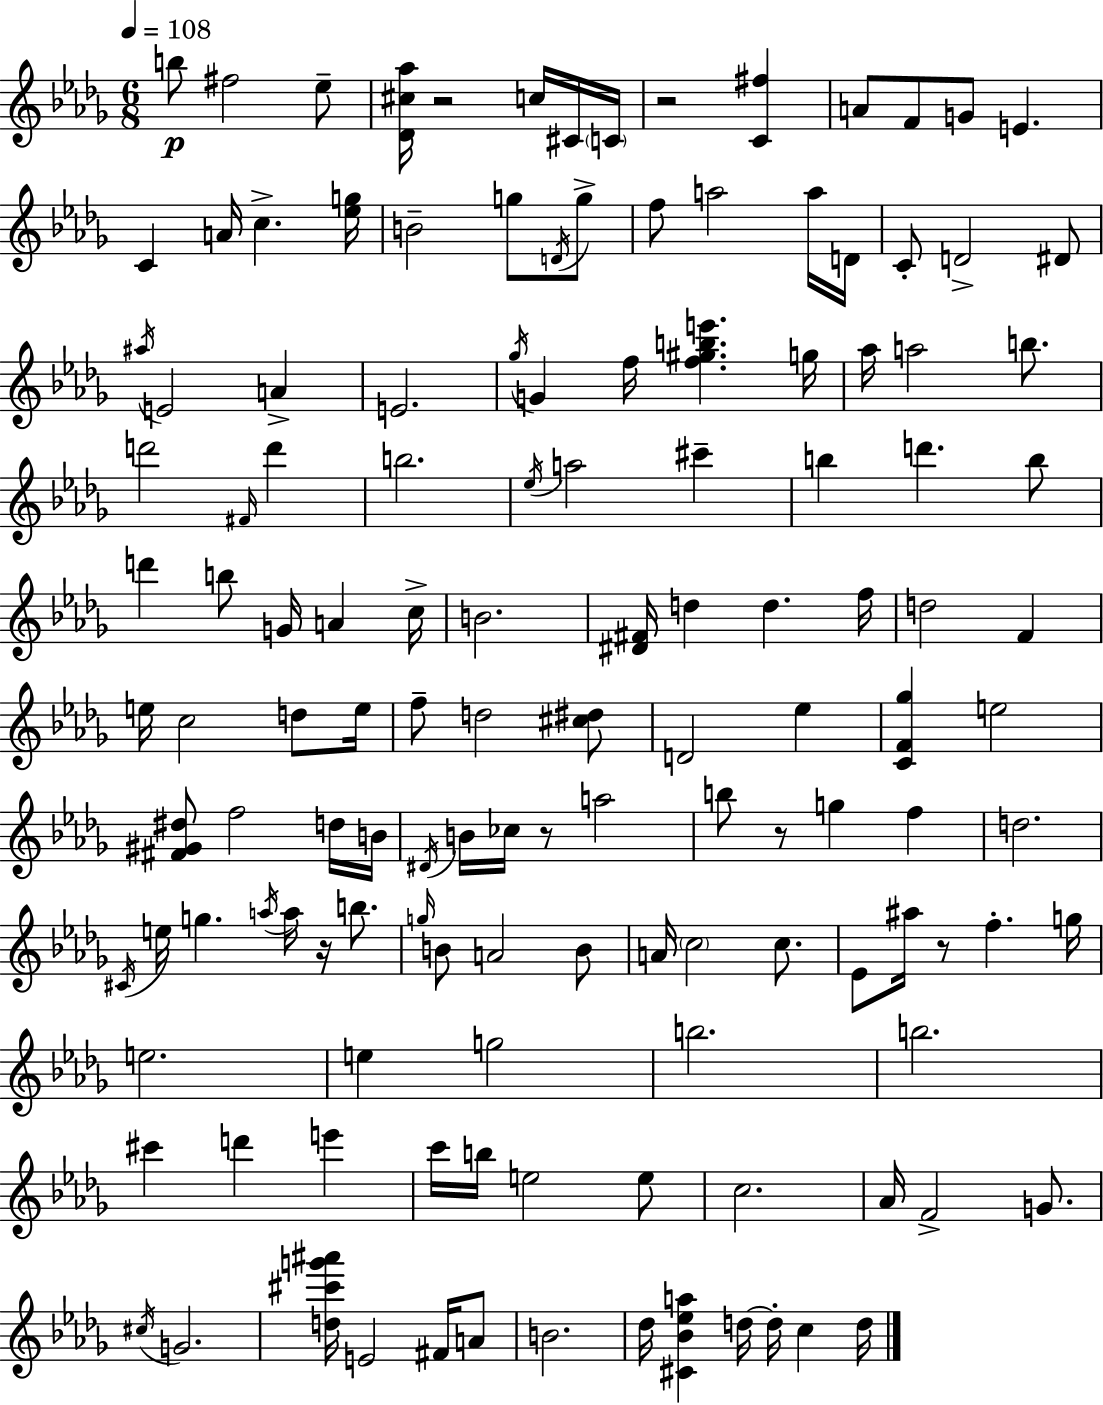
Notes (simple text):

B5/e F#5/h Eb5/e [Db4,C#5,Ab5]/s R/h C5/s C#4/s C4/s R/h [C4,F#5]/q A4/e F4/e G4/e E4/q. C4/q A4/s C5/q. [Eb5,G5]/s B4/h G5/e {D4/s} G5/e F5/e A5/h A5/s D4/s C4/e D4/h D#4/e {A#5/s} E4/h A4/q E4/h. {Gb5/s} G4/q F5/s [F5,G#5,B5,E6]/q. G5/s Ab5/s A5/h B5/e. D6/h {F#4/s} D6/q B5/h. {Eb5/s} A5/h C#6/q B5/q D6/q. B5/e D6/q B5/e G4/s A4/q C5/s B4/h. [D#4,F#4]/s D5/q D5/q. F5/s D5/h F4/q E5/s C5/h D5/e E5/s F5/e D5/h [C#5,D#5]/e D4/h Eb5/q [C4,F4,Gb5]/q E5/h [F#4,G#4,D#5]/e F5/h D5/s B4/s {D#4/s} B4/s Cb5/s R/e A5/h B5/e R/e G5/q F5/q D5/h. {C#4/s} E5/s G5/q. {A5/s} A5/s R/s B5/e. {G5/s} B4/e A4/h B4/e A4/s C5/h C5/e. Eb4/e A#5/s R/e F5/q. G5/s E5/h. E5/q G5/h B5/h. B5/h. C#6/q D6/q E6/q C6/s B5/s E5/h E5/e C5/h. Ab4/s F4/h G4/e. {C#5/s} G4/h. [D5,C#6,G6,A#6]/s E4/h F#4/s A4/e B4/h. Db5/s [C#4,Bb4,Eb5,A5]/q D5/s D5/s C5/q D5/s